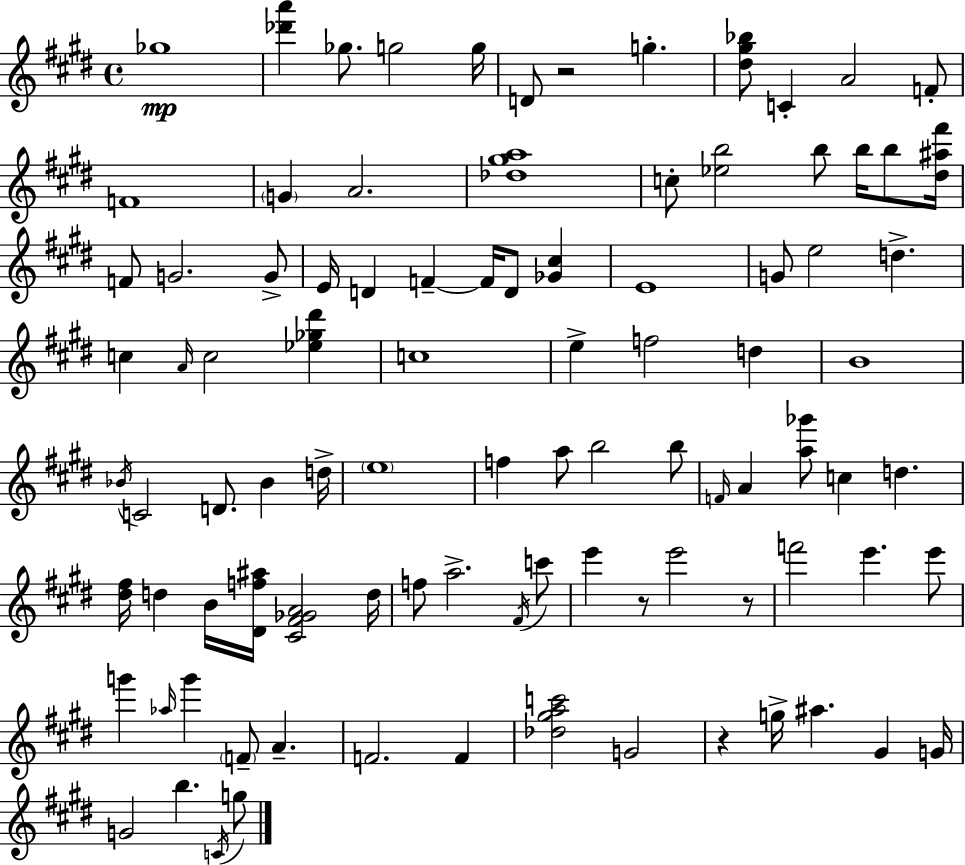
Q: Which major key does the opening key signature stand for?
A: E major